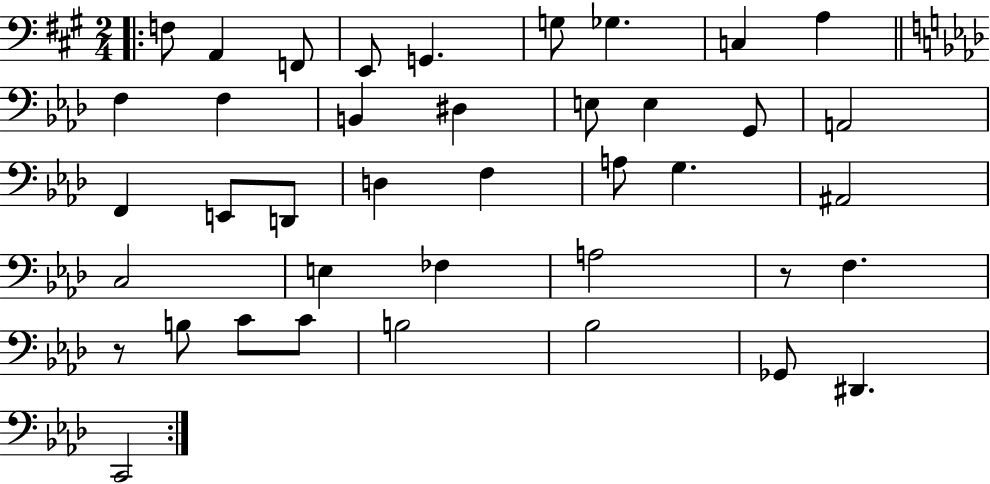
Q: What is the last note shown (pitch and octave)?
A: C2